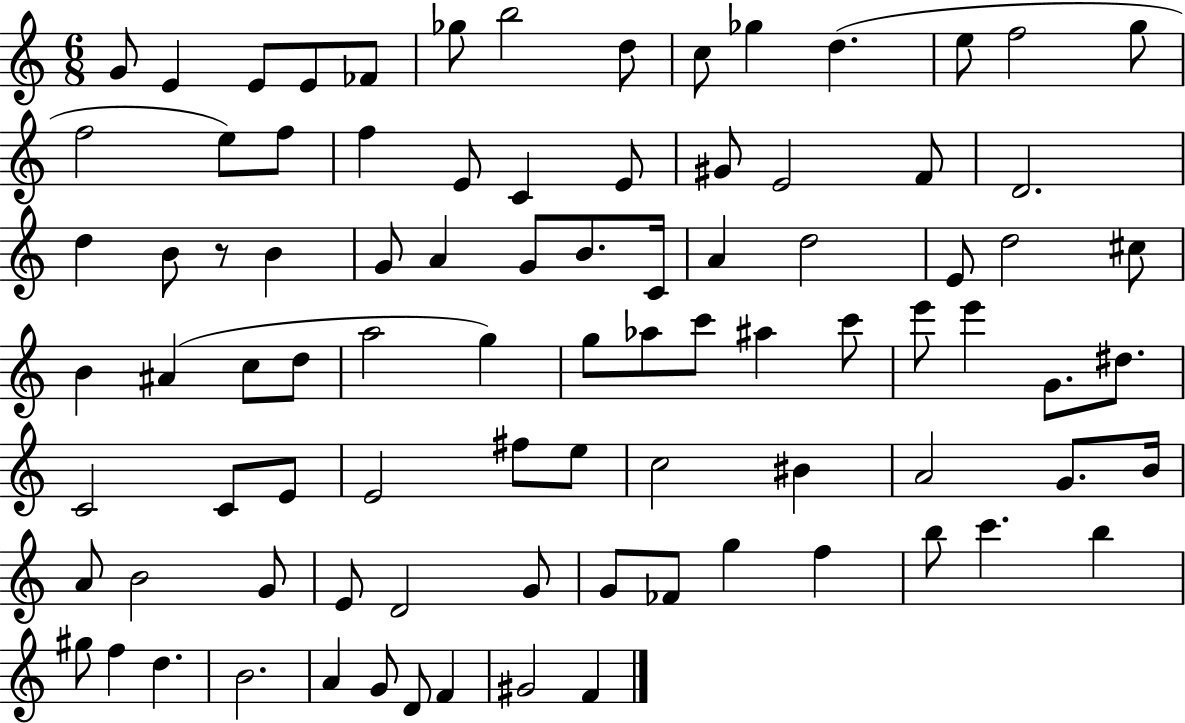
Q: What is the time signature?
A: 6/8